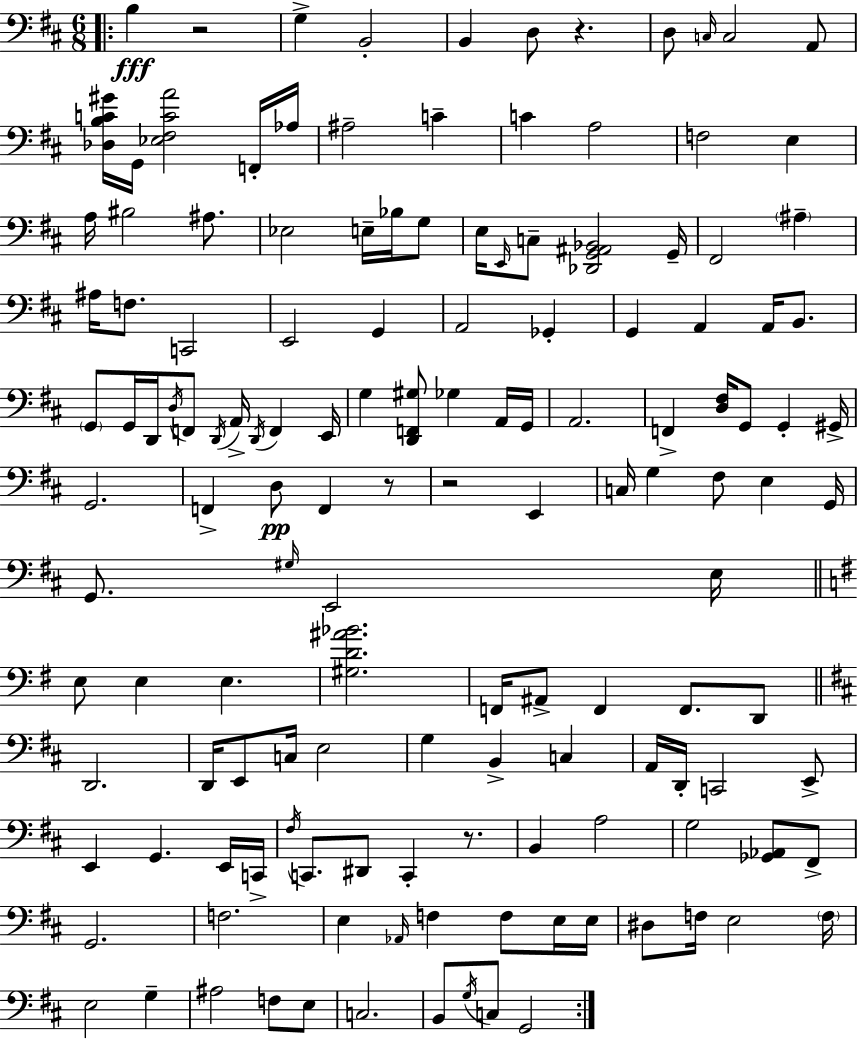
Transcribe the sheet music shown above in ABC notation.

X:1
T:
M:6/8
L:1/8
K:D clef=bass
|: !fff!B,2 z4 | !accent!G,2 .B,,4 | B,,2 D, z3 | D, {=C,/2} =C,4 A,, |
[_D,B,=C^G]/2 =G,,/2 [_E,F,=CA]4 .=F,,/2 _A,/2 | !tenuto!^A,4 !tenuto!=C2 | =C2 A,4 | =F,4 E,2 |
A,/2 ^B,4 ^A,3/2 | _E,4 !tenuto!=E,/2 _B,/2 G, | E,/2 {E,,/2} !tenuto!=C, [_D,,G,,^A,,_B,,]4 !tenuto!G,,/2 | F,,4 !tenuto!^A,2 |
^A,/2 =F,3/2 =C,,4 | E,,4 G,,2 | A,,4 ._G,,2 | G,,2 A,,2 A,,/2 B,,3/2 |
G,, G,,/2 D,,/2 {/D,/2} =F,, {/D,,/2} !accent!A,,/2 {/D,,/2} =F,,2 E,,/2 | G,2 [D,,=F,,^G,] _G,2 A,,/2 =G,,/2 | A,,6 | !accent!=F,,2 [D,^F,]/2 G,, .G,,2 !accent!^G,,/2 |
G,,6 | !accent!=F,,2 !pp!D, =F,,2 z | z4 E,,2 | =C,/2 G,2 F, E,2 G,,/2 |
G,,3/2 {^G,/2} E,,4 E,/2 ||
K:Em clef=bass
E, E,2 E,3 | [^G,D^A_B]6 | =F,,/2 !accent!^A,, =F,,2 =F,,3/2 D,, ||
K:D clef=bass
D,,6 | D,,/2 E,, =C,/2 E,4 | G,2 !accent!B,,2 =C,2 | A,,/2 .D,,/2 =C,,4 !accent!E,, |
E,,2 G,,3 E,,/2 !accent!=C,,/2 | {/F,/2} =C,,3/2 ^D,, .=C,,2 z3/2 | B,,2 A,4 | G,4 [_G,,_A,,] !accent!F,, |
G,,6 | =F,6 | E,2 {_A,,/2} =F,2 =F, E,/2 E,/2 | ^D, =F,/2 E,4 =F,/2 |
E,4 !tenuto!G,2 | ^A,4 =F, E, | =C,6 | B,, {/G,/2} =C, G,,4 :|